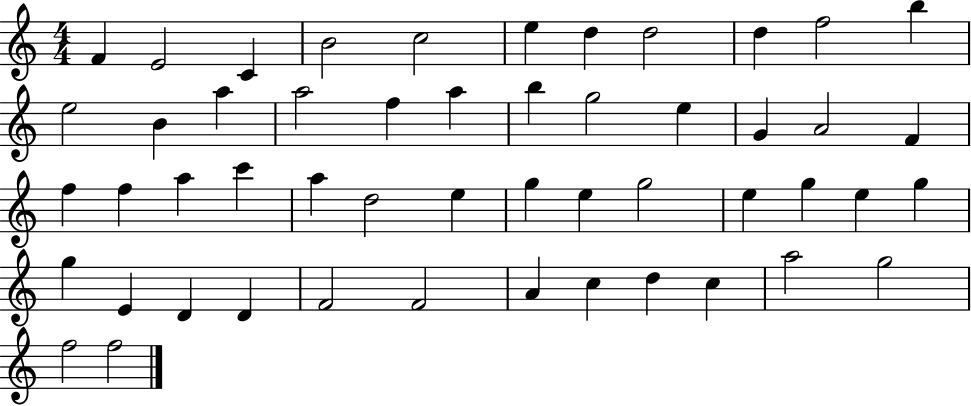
F4/q E4/h C4/q B4/h C5/h E5/q D5/q D5/h D5/q F5/h B5/q E5/h B4/q A5/q A5/h F5/q A5/q B5/q G5/h E5/q G4/q A4/h F4/q F5/q F5/q A5/q C6/q A5/q D5/h E5/q G5/q E5/q G5/h E5/q G5/q E5/q G5/q G5/q E4/q D4/q D4/q F4/h F4/h A4/q C5/q D5/q C5/q A5/h G5/h F5/h F5/h